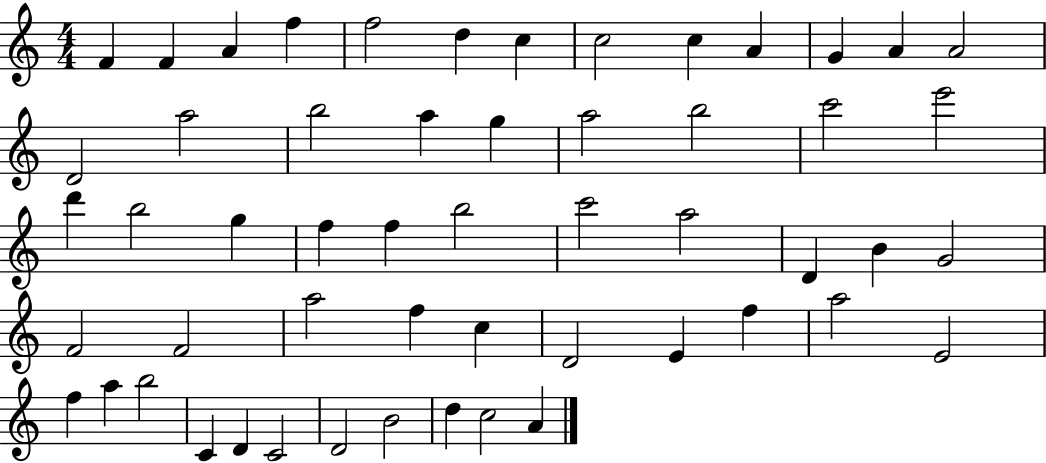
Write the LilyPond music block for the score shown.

{
  \clef treble
  \numericTimeSignature
  \time 4/4
  \key c \major
  f'4 f'4 a'4 f''4 | f''2 d''4 c''4 | c''2 c''4 a'4 | g'4 a'4 a'2 | \break d'2 a''2 | b''2 a''4 g''4 | a''2 b''2 | c'''2 e'''2 | \break d'''4 b''2 g''4 | f''4 f''4 b''2 | c'''2 a''2 | d'4 b'4 g'2 | \break f'2 f'2 | a''2 f''4 c''4 | d'2 e'4 f''4 | a''2 e'2 | \break f''4 a''4 b''2 | c'4 d'4 c'2 | d'2 b'2 | d''4 c''2 a'4 | \break \bar "|."
}